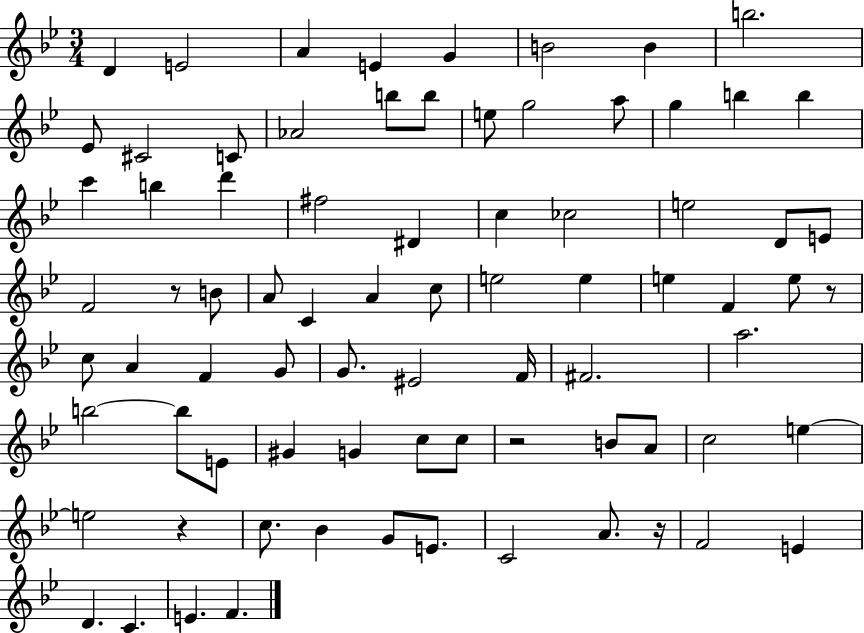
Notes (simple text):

D4/q E4/h A4/q E4/q G4/q B4/h B4/q B5/h. Eb4/e C#4/h C4/e Ab4/h B5/e B5/e E5/e G5/h A5/e G5/q B5/q B5/q C6/q B5/q D6/q F#5/h D#4/q C5/q Cb5/h E5/h D4/e E4/e F4/h R/e B4/e A4/e C4/q A4/q C5/e E5/h E5/q E5/q F4/q E5/e R/e C5/e A4/q F4/q G4/e G4/e. E#4/h F4/s F#4/h. A5/h. B5/h B5/e E4/e G#4/q G4/q C5/e C5/e R/h B4/e A4/e C5/h E5/q E5/h R/q C5/e. Bb4/q G4/e E4/e. C4/h A4/e. R/s F4/h E4/q D4/q. C4/q. E4/q. F4/q.